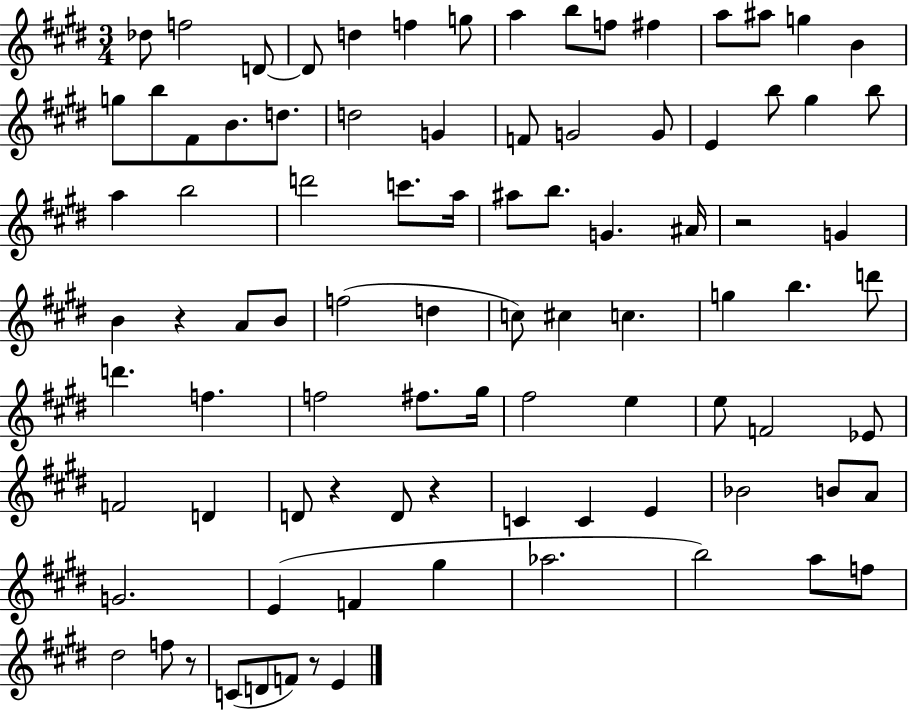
Db5/e F5/h D4/e D4/e D5/q F5/q G5/e A5/q B5/e F5/e F#5/q A5/e A#5/e G5/q B4/q G5/e B5/e F#4/e B4/e. D5/e. D5/h G4/q F4/e G4/h G4/e E4/q B5/e G#5/q B5/e A5/q B5/h D6/h C6/e. A5/s A#5/e B5/e. G4/q. A#4/s R/h G4/q B4/q R/q A4/e B4/e F5/h D5/q C5/e C#5/q C5/q. G5/q B5/q. D6/e D6/q. F5/q. F5/h F#5/e. G#5/s F#5/h E5/q E5/e F4/h Eb4/e F4/h D4/q D4/e R/q D4/e R/q C4/q C4/q E4/q Bb4/h B4/e A4/e G4/h. E4/q F4/q G#5/q Ab5/h. B5/h A5/e F5/e D#5/h F5/e R/e C4/e D4/e F4/e R/e E4/q